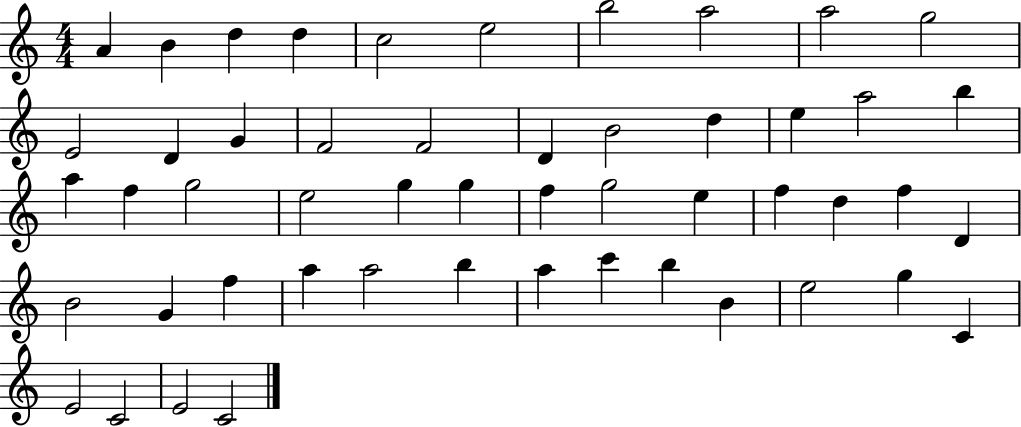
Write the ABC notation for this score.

X:1
T:
M:4/4
L:1/8
K:C
A2 B2 d2 d2 | c4 e4 | b4 a4 | a4 g4 |
E4 D2 G2 | F4 F4 | D2 B4 d2 | e2 a4 b2 |
a2 f2 g4 | e4 g2 g2 | f2 g4 e2 | f2 d2 f2 D2 |
B4 G2 f2 | a2 a4 b2 | a2 c'2 b2 B2 | e4 g2 C2 |
E4 C4 | E4 C4 |]